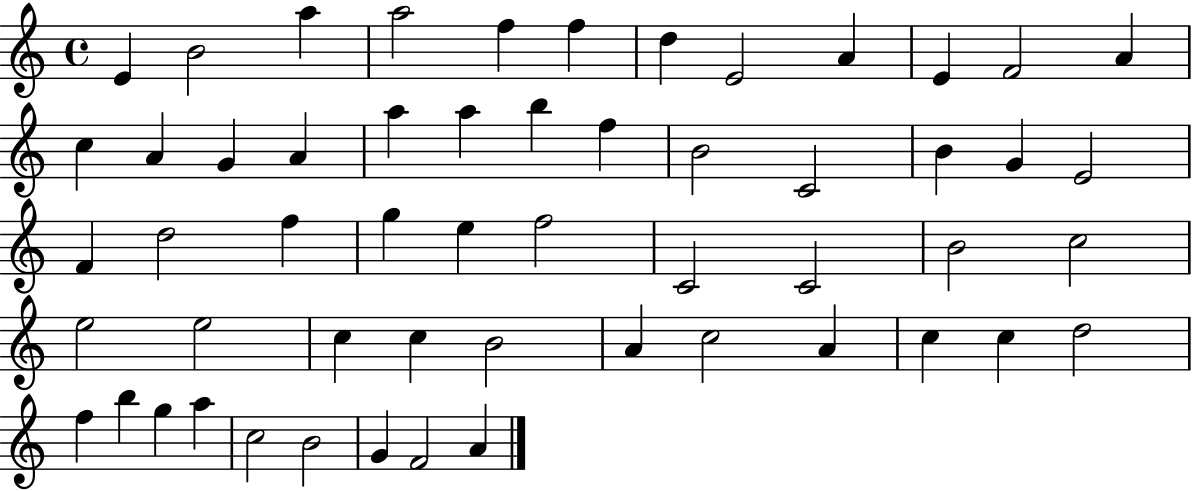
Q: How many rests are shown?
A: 0